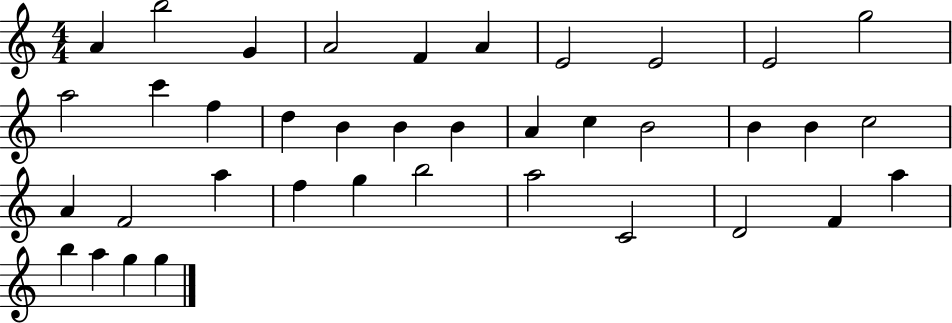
{
  \clef treble
  \numericTimeSignature
  \time 4/4
  \key c \major
  a'4 b''2 g'4 | a'2 f'4 a'4 | e'2 e'2 | e'2 g''2 | \break a''2 c'''4 f''4 | d''4 b'4 b'4 b'4 | a'4 c''4 b'2 | b'4 b'4 c''2 | \break a'4 f'2 a''4 | f''4 g''4 b''2 | a''2 c'2 | d'2 f'4 a''4 | \break b''4 a''4 g''4 g''4 | \bar "|."
}